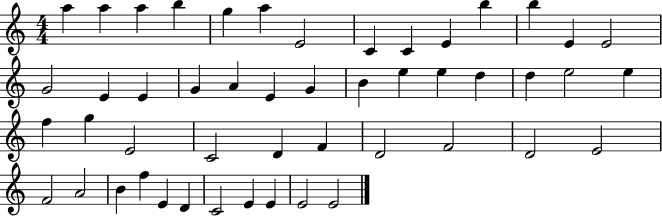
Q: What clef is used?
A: treble